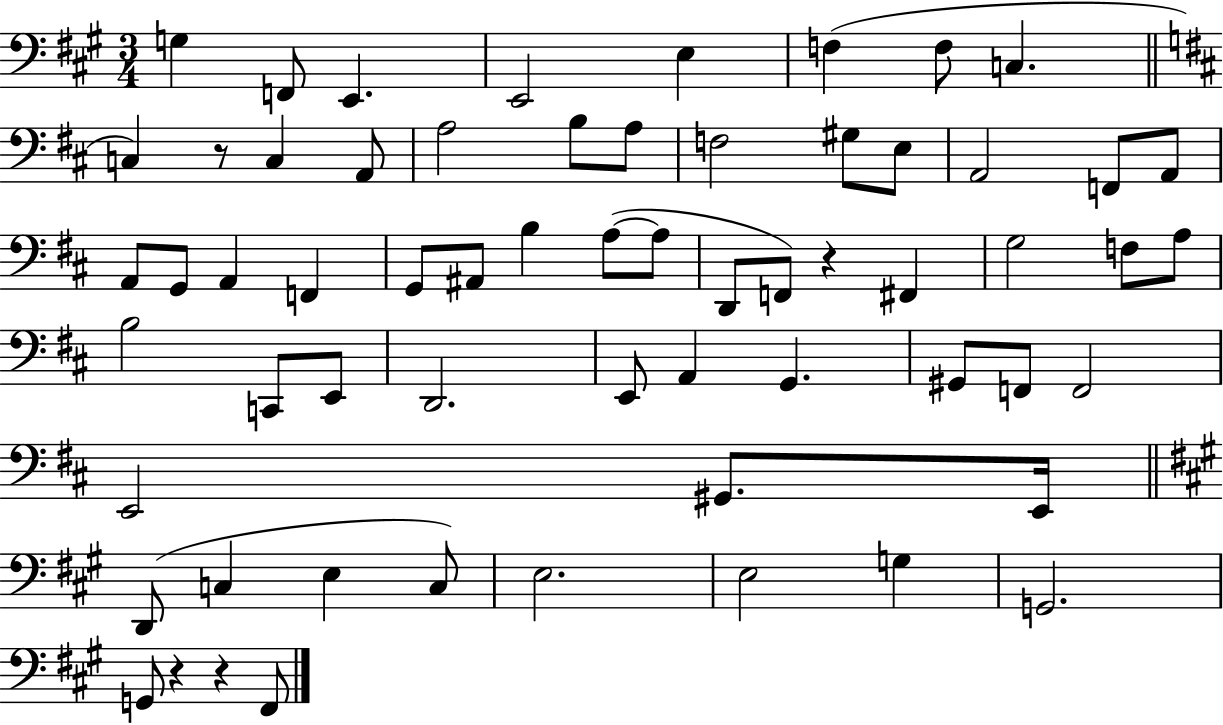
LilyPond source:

{
  \clef bass
  \numericTimeSignature
  \time 3/4
  \key a \major
  g4 f,8 e,4. | e,2 e4 | f4( f8 c4. | \bar "||" \break \key d \major c4) r8 c4 a,8 | a2 b8 a8 | f2 gis8 e8 | a,2 f,8 a,8 | \break a,8 g,8 a,4 f,4 | g,8 ais,8 b4 a8~( a8 | d,8 f,8) r4 fis,4 | g2 f8 a8 | \break b2 c,8 e,8 | d,2. | e,8 a,4 g,4. | gis,8 f,8 f,2 | \break e,2 gis,8. e,16 | \bar "||" \break \key a \major d,8( c4 e4 c8) | e2. | e2 g4 | g,2. | \break g,8 r4 r4 fis,8 | \bar "|."
}